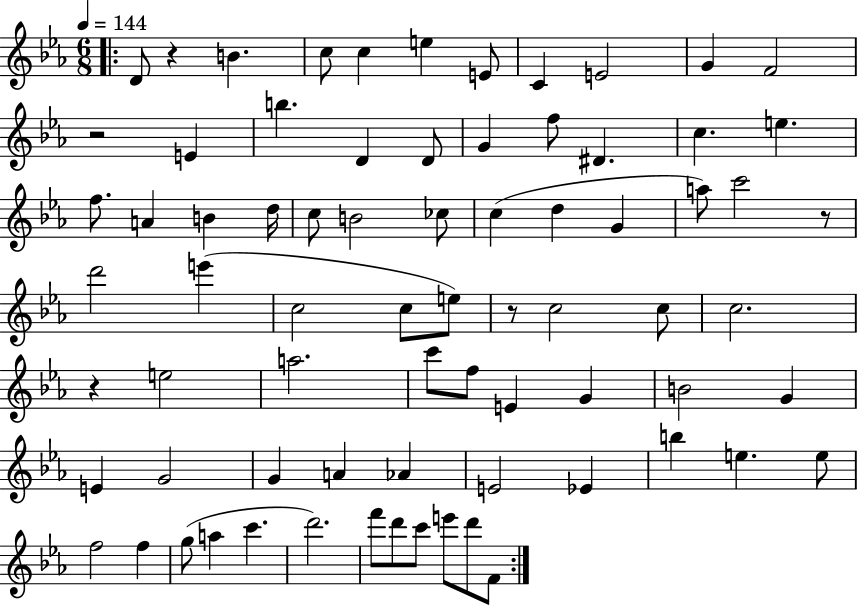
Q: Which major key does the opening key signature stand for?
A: Eb major